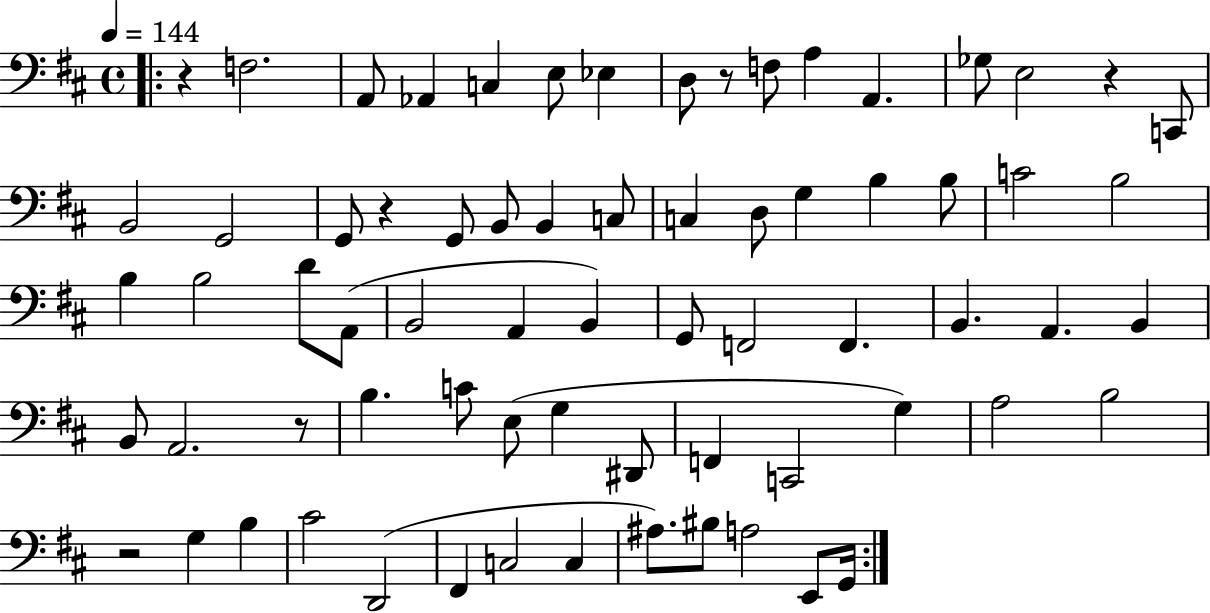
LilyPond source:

{
  \clef bass
  \time 4/4
  \defaultTimeSignature
  \key d \major
  \tempo 4 = 144
  \repeat volta 2 { \bar ".|:" r4 f2. | a,8 aes,4 c4 e8 ees4 | d8 r8 f8 a4 a,4. | ges8 e2 r4 c,8 | \break b,2 g,2 | g,8 r4 g,8 b,8 b,4 c8 | c4 d8 g4 b4 b8 | c'2 b2 | \break b4 b2 d'8 a,8( | b,2 a,4 b,4) | g,8 f,2 f,4. | b,4. a,4. b,4 | \break b,8 a,2. r8 | b4. c'8 e8( g4 dis,8 | f,4 c,2 g4) | a2 b2 | \break r2 g4 b4 | cis'2 d,2( | fis,4 c2 c4 | ais8.) bis8 a2 e,8 g,16 | \break }
}